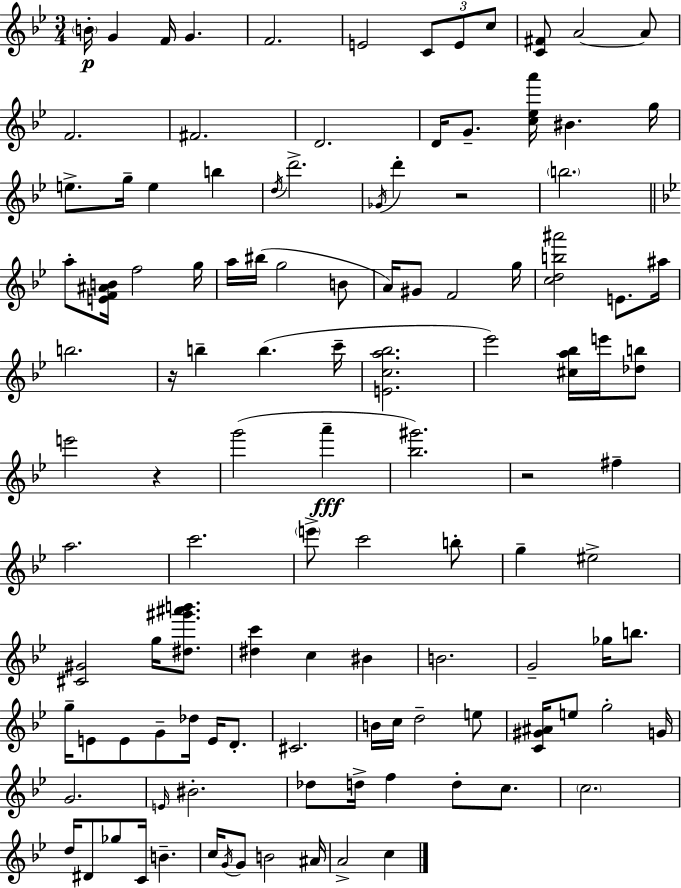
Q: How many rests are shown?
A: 4